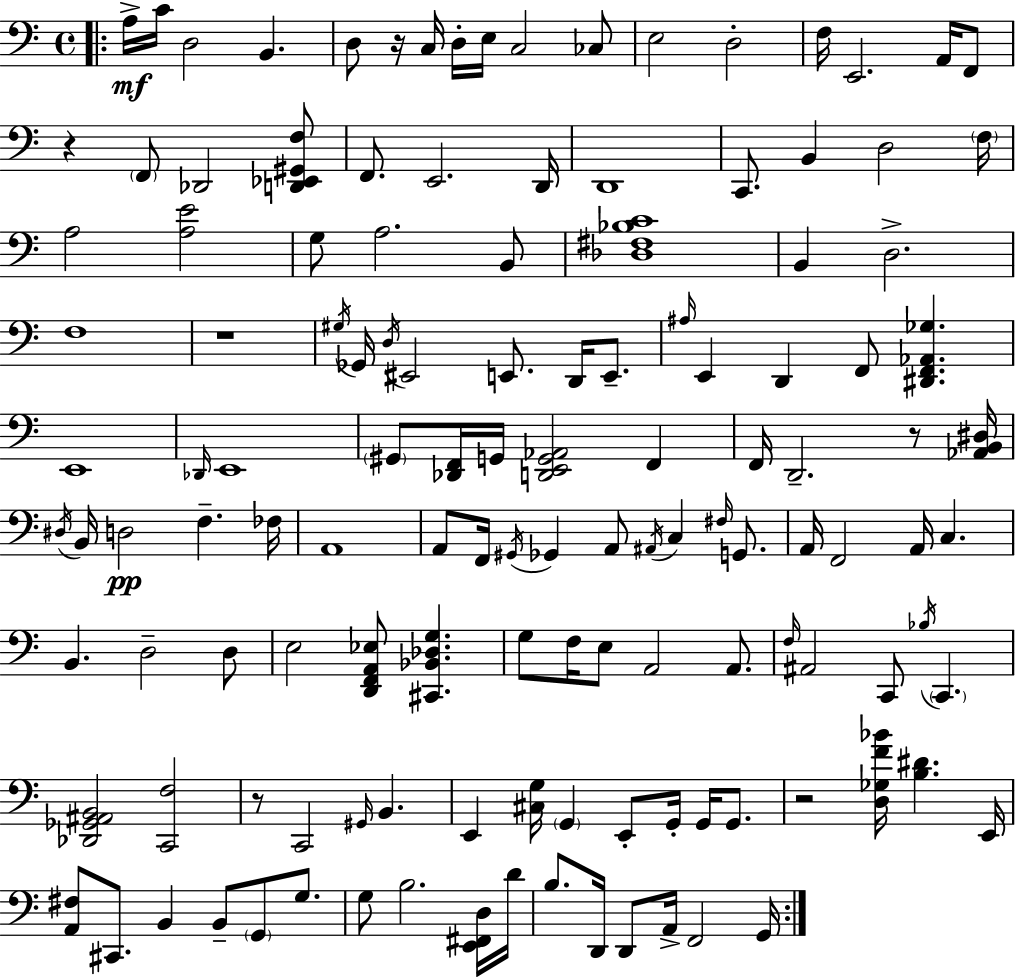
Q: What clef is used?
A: bass